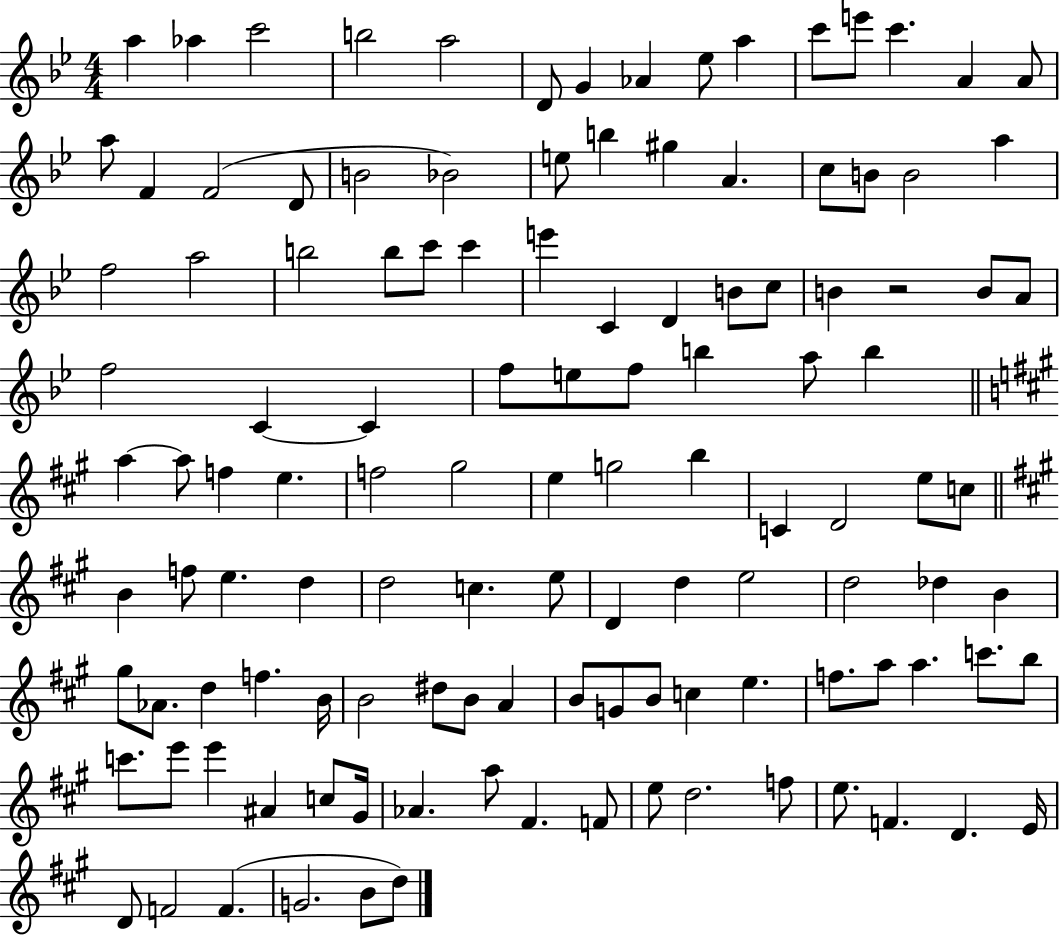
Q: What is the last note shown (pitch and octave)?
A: D5